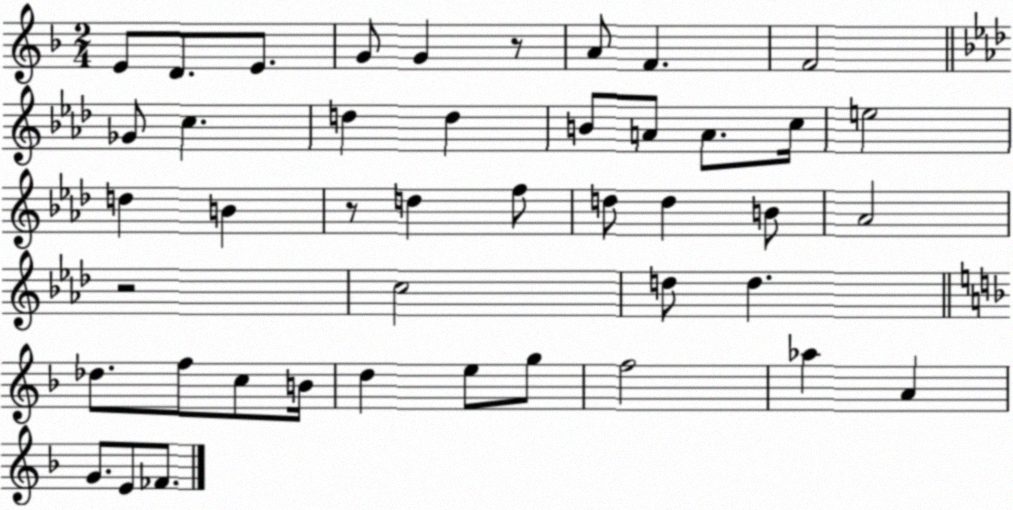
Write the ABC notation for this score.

X:1
T:
M:2/4
L:1/8
K:F
E D3/2 E3/2 | G G2 z | A F3 | F4 ||
K:Fm
_G c3 | =d2 =d2 | =B =A =A3/2 c/2 | =e4 |
=d2 =B2 | z =d2 f | =d =d2 =B | A4 |
z4 | c4 | =d =d3 ||
K:F
_d3/2 f c =B/2 | d2 e g | f4 | _a2 =A2 |
G3/2 E _F3/2 |]